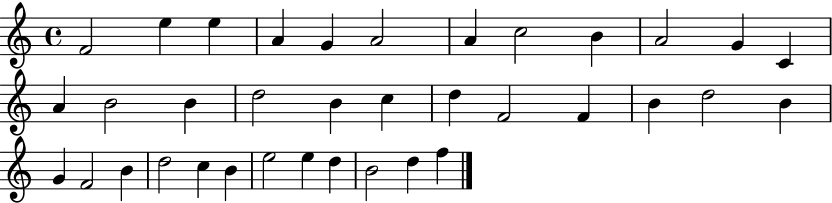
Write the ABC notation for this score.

X:1
T:
M:C
L:1/8
K:C
F4 e2 e2 | A2 G2 A4 | A2 c4 B2 | A4 G2 C2 |
A2 B4 B2 | d4 B2 c2 | d2 F4 F2 | B2 d4 B2 |
G2 F4 B2 | d4 c2 B2 | e4 e2 d2 | B4 d2 f2 |]